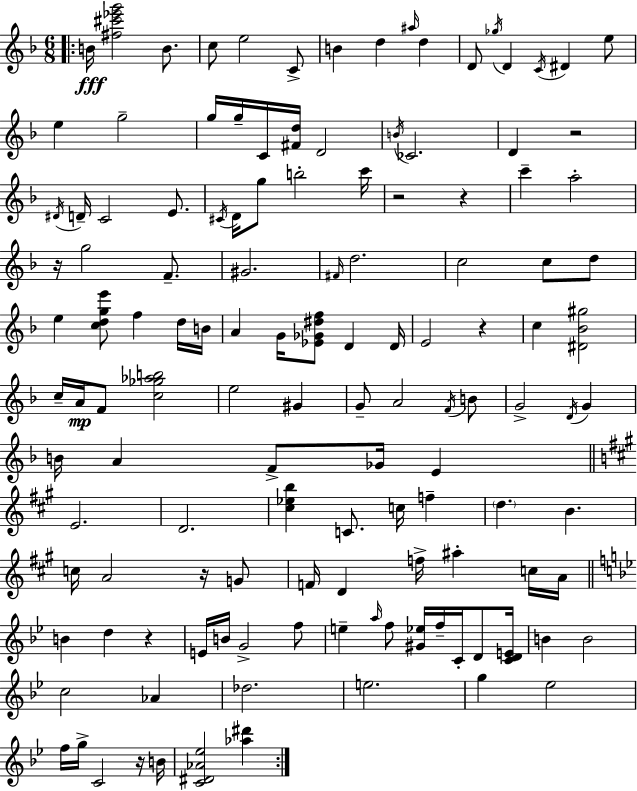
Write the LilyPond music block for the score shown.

{
  \clef treble
  \numericTimeSignature
  \time 6/8
  \key d \minor
  \repeat volta 2 { \bar ".|:" b'16\fff <fis'' cis''' ees''' g'''>2 b'8. | c''8 e''2 c'8-> | b'4 d''4 \grace { ais''16 } d''4 | d'8 \acciaccatura { ges''16 } d'4 \acciaccatura { c'16 } dis'4 e''8 | \break e''4 g''2-- | g''16 g''16-- c'16 <fis' d''>16 d'2 | \acciaccatura { b'16 } ces'2. | d'4 r2 | \break \acciaccatura { dis'16 } d'16-- c'2 e'8. | \acciaccatura { cis'16 } d'16 g''8 b''2-. c'''16 | r2 r4 | c'''4-- a''2-. | \break r16 g''2 f'8.-- | gis'2. | \grace { fis'16 } d''2. | c''2 c''8 d''8 | \break e''4 <c'' d'' g'' e'''>8 f''4 d''16 b'16 | a'4 g'16 <ees' ges' dis'' f''>8 d'4 d'16 | e'2 r4 | c''4 <dis' bes' gis''>2 | \break c''16-- a'16\mp f'8 <c'' ges'' aes'' b''>2 | e''2 gis'4 | g'8-- a'2 \acciaccatura { f'16 } b'8 | g'2-> \acciaccatura { d'16 } g'4 | \break b'16 a'4 f'8-> ges'16 e'4 | \bar "||" \break \key a \major e'2. | d'2. | <cis'' ees'' b''>4 c'8. c''16 f''4-- | \parenthesize d''4. b'4. | \break c''16 a'2 r16 g'8 | f'16 d'4 f''16-> ais''4-. c''16 a'16 | \bar "||" \break \key g \minor b'4 d''4 r4 | e'16 b'16 g'2-> f''8 | e''4-- \grace { a''16 } f''8 <gis' ees''>16 f''16-- c'16-. d'8 <c' d' e'>16 | b'4 b'2 | \break c''2 aes'4 | des''2. | e''2. | g''4 ees''2 | \break f''16 g''16-> c'2 r16 b'16 | <c' dis' aes' ees''>2 <aes'' dis'''>4 | }
}